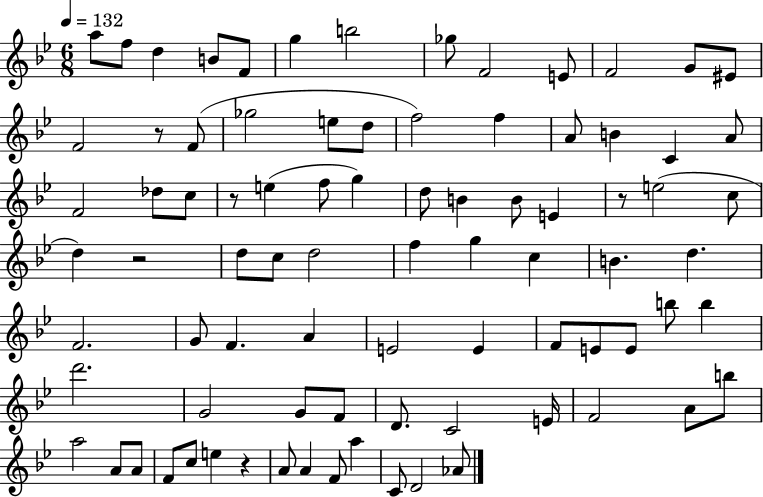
{
  \clef treble
  \numericTimeSignature
  \time 6/8
  \key bes \major
  \tempo 4 = 132
  a''8 f''8 d''4 b'8 f'8 | g''4 b''2 | ges''8 f'2 e'8 | f'2 g'8 eis'8 | \break f'2 r8 f'8( | ges''2 e''8 d''8 | f''2) f''4 | a'8 b'4 c'4 a'8 | \break f'2 des''8 c''8 | r8 e''4( f''8 g''4) | d''8 b'4 b'8 e'4 | r8 e''2( c''8 | \break d''4) r2 | d''8 c''8 d''2 | f''4 g''4 c''4 | b'4. d''4. | \break f'2. | g'8 f'4. a'4 | e'2 e'4 | f'8 e'8 e'8 b''8 b''4 | \break d'''2. | g'2 g'8 f'8 | d'8. c'2 e'16 | f'2 a'8 b''8 | \break a''2 a'8 a'8 | f'8 c''8 e''4 r4 | a'8 a'4 f'8 a''4 | c'8 d'2 aes'8 | \break \bar "|."
}